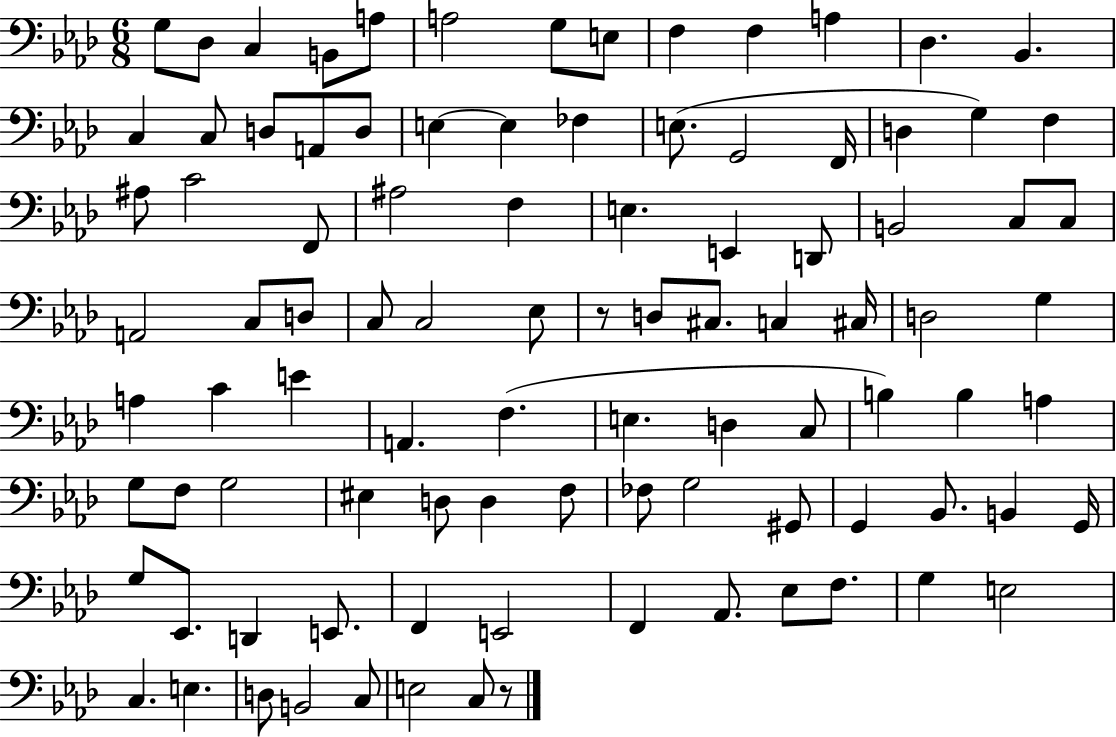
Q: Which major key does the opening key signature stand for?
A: Ab major